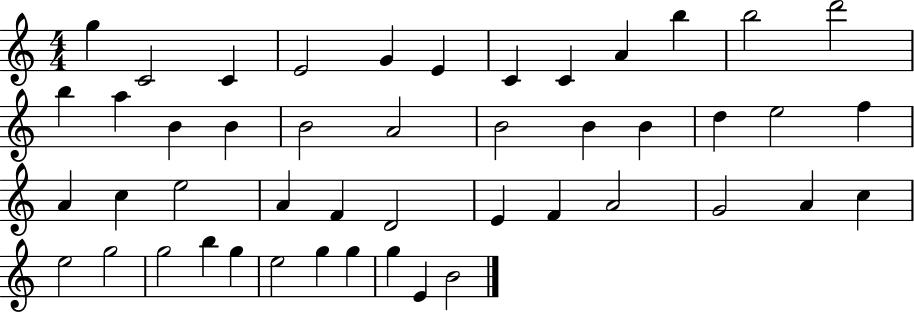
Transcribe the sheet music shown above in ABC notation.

X:1
T:
M:4/4
L:1/8
K:C
g2 C4 C2 | E4 G2 E2 | C2 C2 A2 b2 | b4 d'4 |
b2 a2 B2 B2 | B4 A4 | B4 B2 B2 | d2 e4 f2 |
A2 c2 e4 | A2 F2 D4 | E2 F2 A4 | G4 A2 c2 |
e4 g4 | g4 b2 g2 | e4 g2 g2 | g2 E2 B4 |]